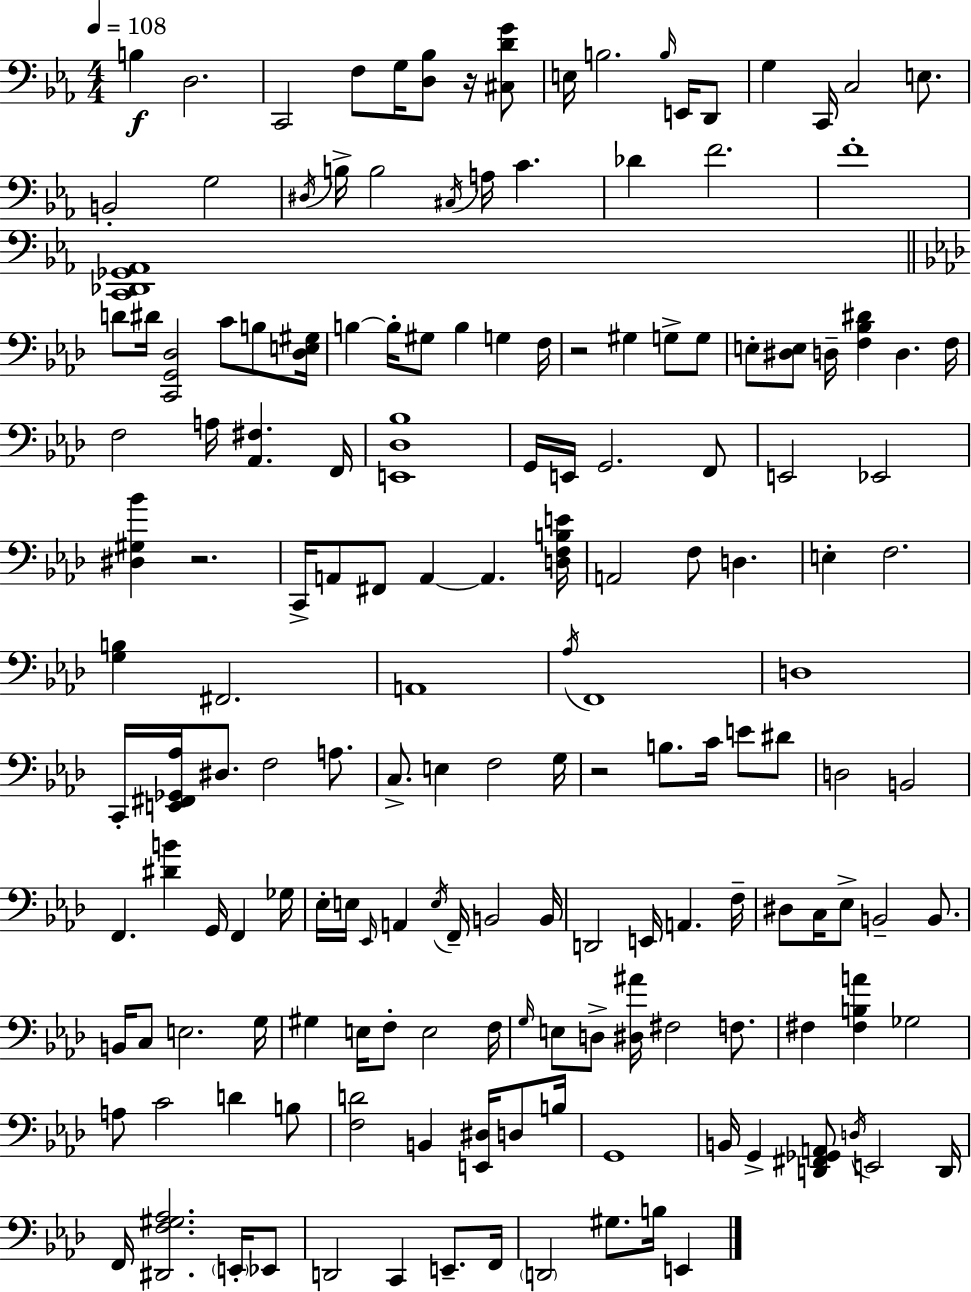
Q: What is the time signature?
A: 4/4